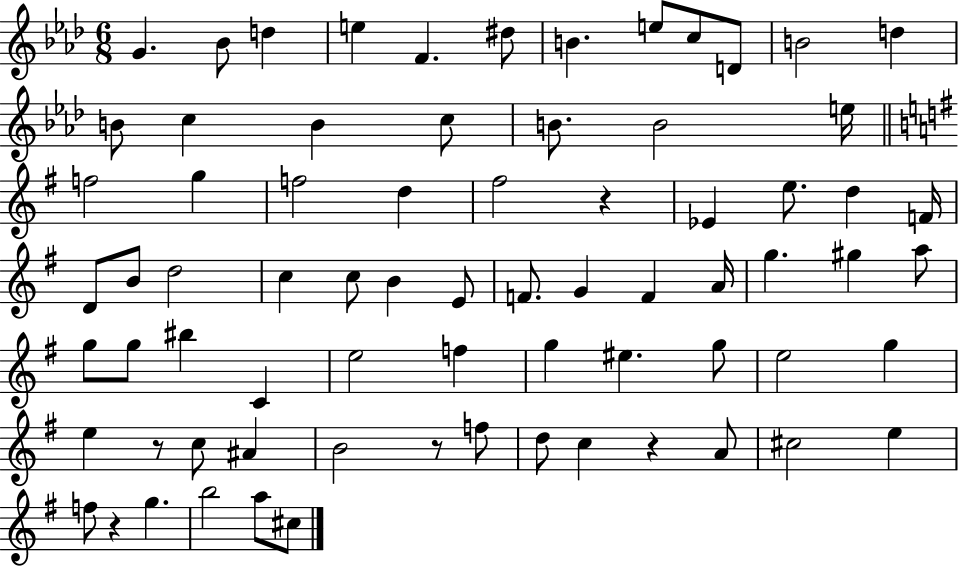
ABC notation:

X:1
T:
M:6/8
L:1/8
K:Ab
G3 B =d2 | =e2 F3 ^d | =B3 =e c =D | =B4 =d2 |
=B c2 =B2 c | =B3/2 =B4 =e/2 ||
K:G
=f4 g2 | =f4 d2 | f4 z2 | _E2 =e3/2 d2 =F/2 |
D B d4 | c2 c B2 E | =F3/2 G2 =F2 A/2 | g3 ^g2 a |
g g ^b2 C2 | e4 =f2 | g2 ^e3 g | e4 g2 |
e2 z c ^A2 | B4 z =f | d c2 z2 A | ^c4 e2 |
=f z2 g3 | b4 a ^c |]